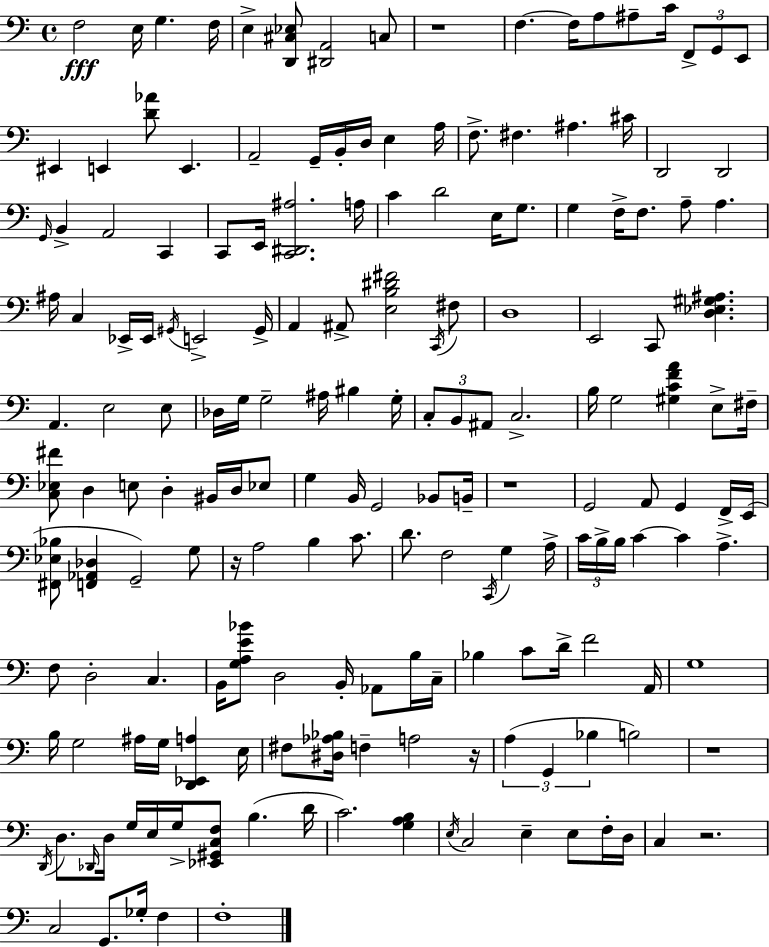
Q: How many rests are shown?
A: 6